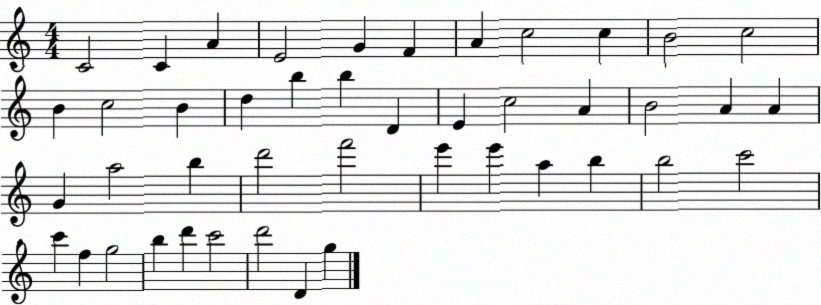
X:1
T:
M:4/4
L:1/8
K:C
C4 C2 A2 | E4 G2 F2 | A2 c4 c2 | B4 c4 |
B2 c4 B2 | d2 b2 b2 D2 | E2 c4 A2 | B4 A2 A2 |
G2 a4 b2 | d'4 f'4 | e'2 e'2 a2 b2 | b4 c'4 |
c'2 f2 g4 | b2 d'2 c'4 | d'4 D2 g2 |]